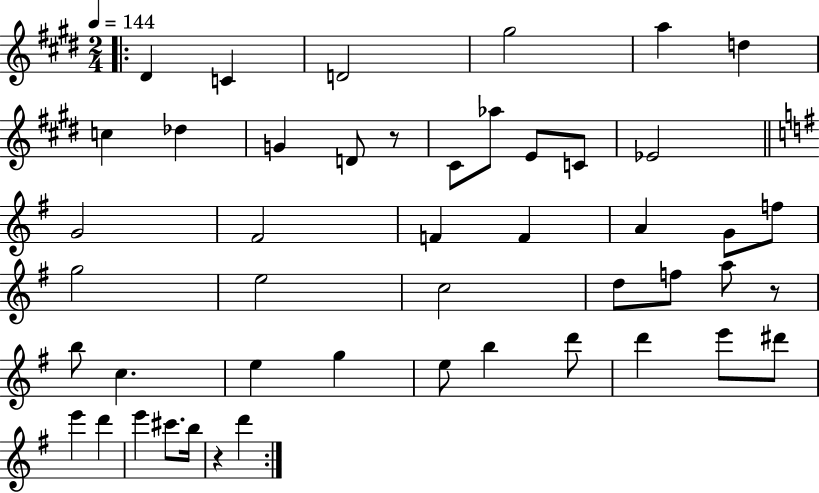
X:1
T:
M:2/4
L:1/8
Q:1/4=144
K:E
|: D2 =C2 | =D4 | g4 | a2 =d2 |
=c2 _d2 | =G2 =D z | C _a E =C | _E4 ||
K:G
G4 | F4 | =F2 =F2 | A2 G =f |
g4 | e4 | c4 | d =f a z |
b c3 | e2 g2 | e b2 d' | d'2 e' ^d' |
e'2 d'2 | e'2 ^c'3/2 b/2 | z2 d'2 :|